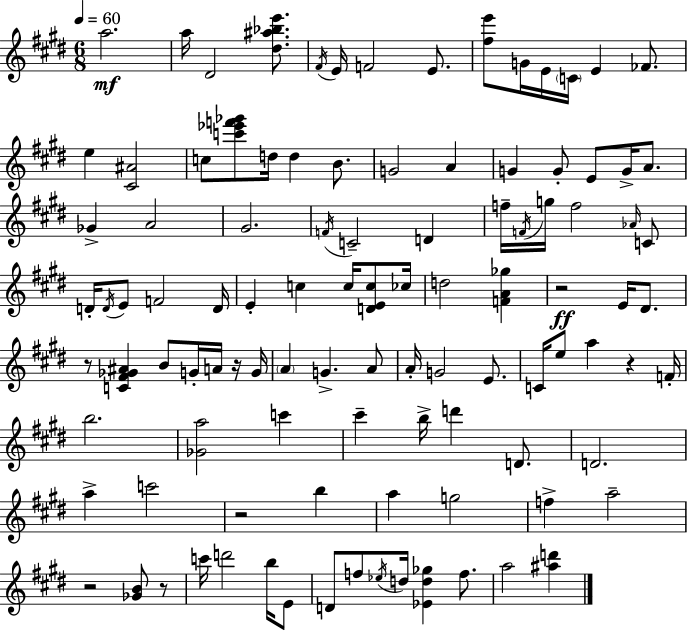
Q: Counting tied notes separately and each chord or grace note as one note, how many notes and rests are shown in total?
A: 104